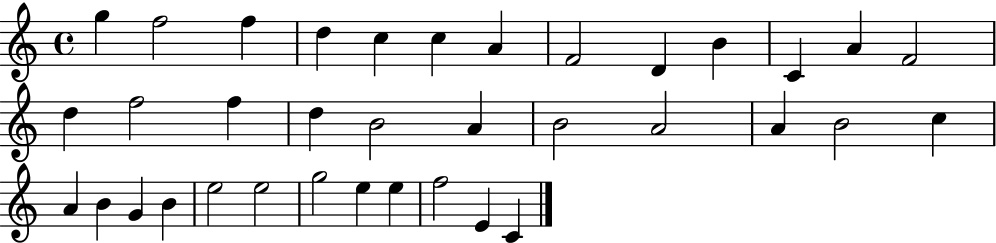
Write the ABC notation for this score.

X:1
T:
M:C
L:1/8
K:C
g2 f4 f2 | d2 c2 c2 A2 | F4 D2 B2 | C2 A2 F4 |
d2 f4 f2 | d2 B4 A2 | B4 A4 | A2 B4 c2 |
A2 B2 G2 B2 | e4 e4 | g4 e2 e2 | f4 E2 C2 |]